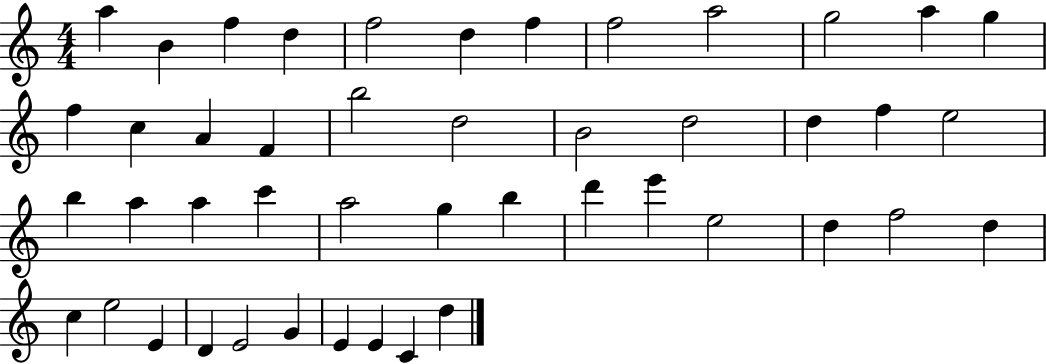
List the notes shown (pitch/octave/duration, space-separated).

A5/q B4/q F5/q D5/q F5/h D5/q F5/q F5/h A5/h G5/h A5/q G5/q F5/q C5/q A4/q F4/q B5/h D5/h B4/h D5/h D5/q F5/q E5/h B5/q A5/q A5/q C6/q A5/h G5/q B5/q D6/q E6/q E5/h D5/q F5/h D5/q C5/q E5/h E4/q D4/q E4/h G4/q E4/q E4/q C4/q D5/q